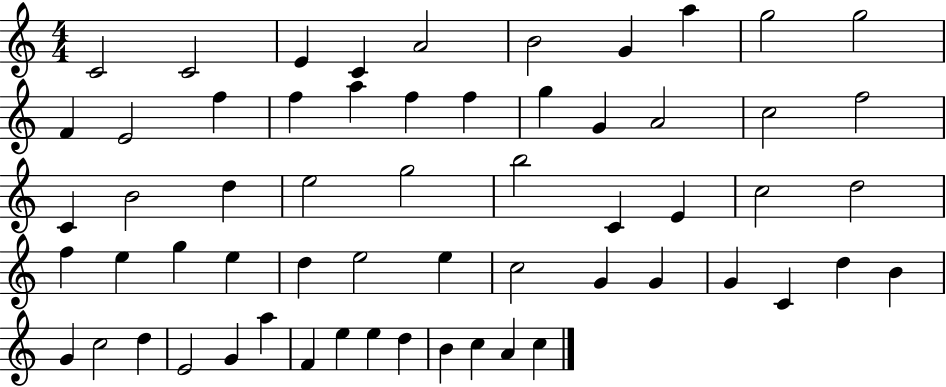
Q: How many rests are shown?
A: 0